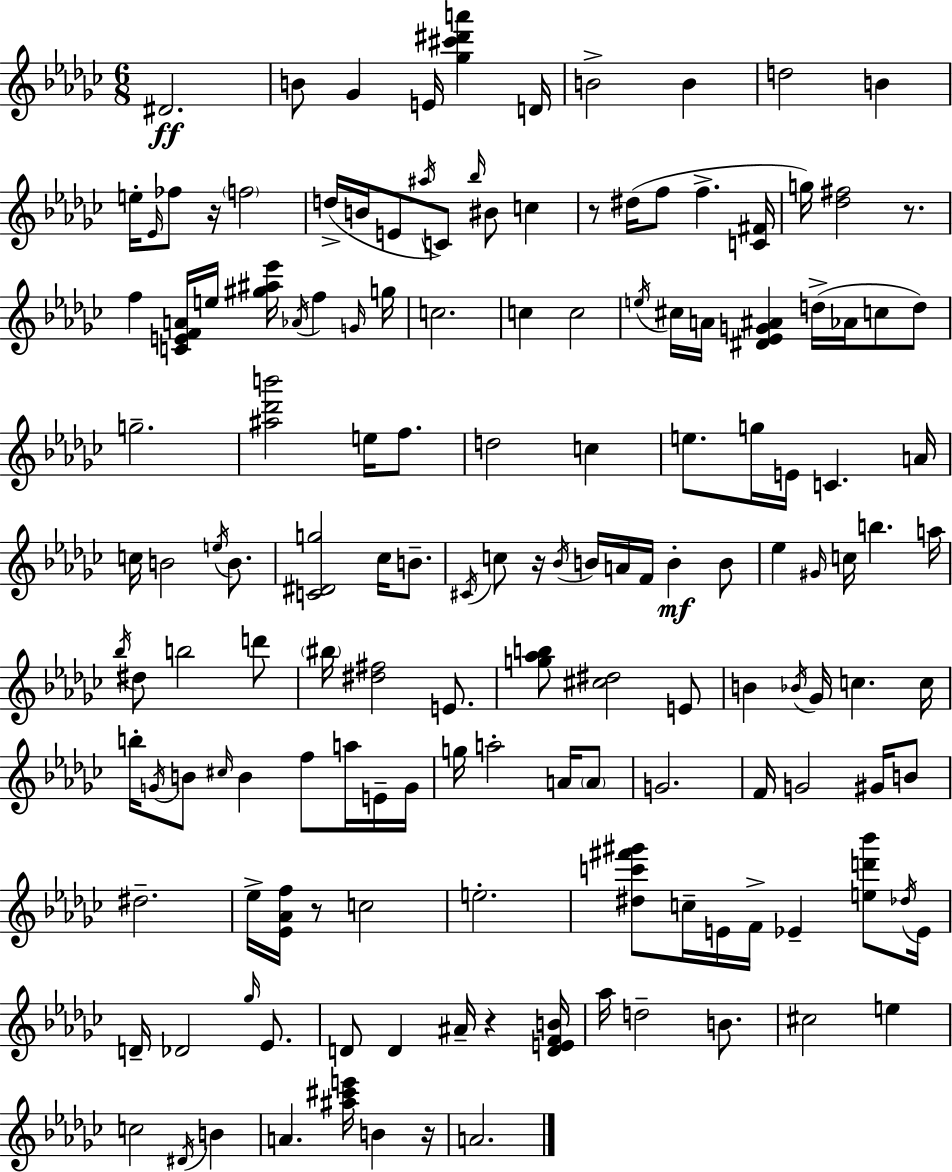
{
  \clef treble
  \numericTimeSignature
  \time 6/8
  \key ees \minor
  dis'2.\ff | b'8 ges'4 e'16 <ges'' cis''' dis''' a'''>4 d'16 | b'2-> b'4 | d''2 b'4 | \break e''16-. \grace { ees'16 } fes''8 r16 \parenthesize f''2 | d''16->( b'16 e'8 \acciaccatura { ais''16 } c'8) \grace { bes''16 } bis'8 c''4 | r8 dis''16( f''8 f''4.-> <c' fis'>16 | g''16) <des'' fis''>2 r8. | \break f''4 <c' e' f' a'>16 e''16 <gis'' ais'' ees'''>16 \acciaccatura { aes'16 } f''4 \grace { g'16 } g''16 | c''2. | c''4 c''2 | \acciaccatura { e''16 } cis''16 a'16 <dis' ees' g' ais'>4 d''16->( aes'16 c''8 d''8) | \break g''2.-- | <ais'' des''' b'''>2 e''16 f''8. | d''2 c''4 | e''8. g''16 e'16 c'4. a'16 | \break c''16 b'2 \acciaccatura { e''16 } b'8. | <c' dis' g''>2 ces''16 b'8.-- | \acciaccatura { cis'16 } c''8 r16 \acciaccatura { bes'16 } b'16 a'16 f'16 b'4-.\mf b'8 | ees''4 \grace { gis'16 } c''16 b''4. a''16 | \break \acciaccatura { bes''16 } dis''8 b''2 d'''8 | \parenthesize bis''16 <dis'' fis''>2 e'8. | <g'' aes'' b''>8 <cis'' dis''>2 e'8 | b'4 \acciaccatura { bes'16 } ges'16 c''4. c''16 | \break b''16-. \acciaccatura { g'16 } b'8 \grace { cis''16 } b'4 f''8 a''16 e'16-- g'16 | g''16 a''2-. a'16 \parenthesize a'8 | g'2. | f'16 g'2 gis'16 b'8 | \break dis''2.-- | ees''16-> <ees' aes' f''>16 r8 c''2 | e''2.-. | <dis'' c''' fis''' gis'''>8 c''16-- e'16 f'16-> ees'4-- <e'' d''' bes'''>8 \acciaccatura { des''16 } ees'16 | \break d'16-- des'2 \grace { ges''16 } ees'8. | d'8 d'4 ais'16-- r4 <d' e' f' b'>16 | aes''16 d''2-- b'8. | cis''2 e''4 | \break c''2 \acciaccatura { dis'16 } b'4 | a'4. <ais'' cis''' e'''>16 b'4 r16 | a'2. | \bar "|."
}